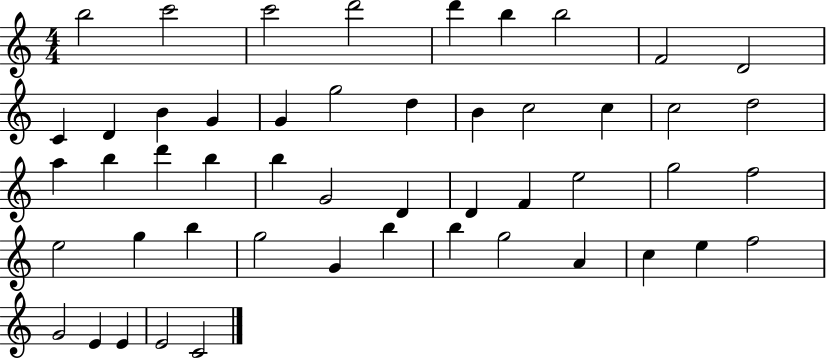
{
  \clef treble
  \numericTimeSignature
  \time 4/4
  \key c \major
  b''2 c'''2 | c'''2 d'''2 | d'''4 b''4 b''2 | f'2 d'2 | \break c'4 d'4 b'4 g'4 | g'4 g''2 d''4 | b'4 c''2 c''4 | c''2 d''2 | \break a''4 b''4 d'''4 b''4 | b''4 g'2 d'4 | d'4 f'4 e''2 | g''2 f''2 | \break e''2 g''4 b''4 | g''2 g'4 b''4 | b''4 g''2 a'4 | c''4 e''4 f''2 | \break g'2 e'4 e'4 | e'2 c'2 | \bar "|."
}